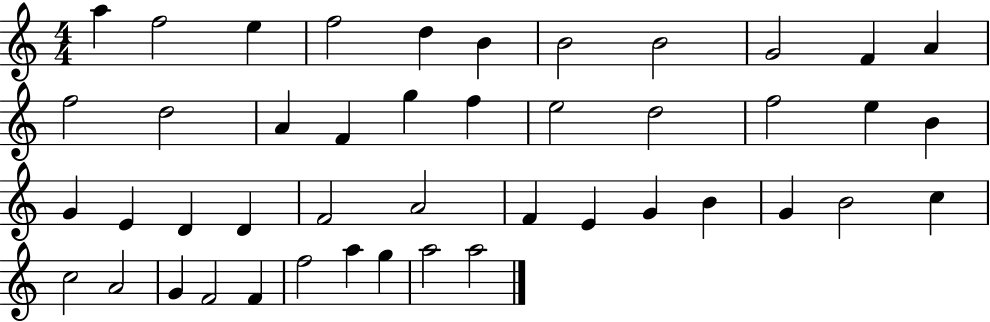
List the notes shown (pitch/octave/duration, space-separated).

A5/q F5/h E5/q F5/h D5/q B4/q B4/h B4/h G4/h F4/q A4/q F5/h D5/h A4/q F4/q G5/q F5/q E5/h D5/h F5/h E5/q B4/q G4/q E4/q D4/q D4/q F4/h A4/h F4/q E4/q G4/q B4/q G4/q B4/h C5/q C5/h A4/h G4/q F4/h F4/q F5/h A5/q G5/q A5/h A5/h